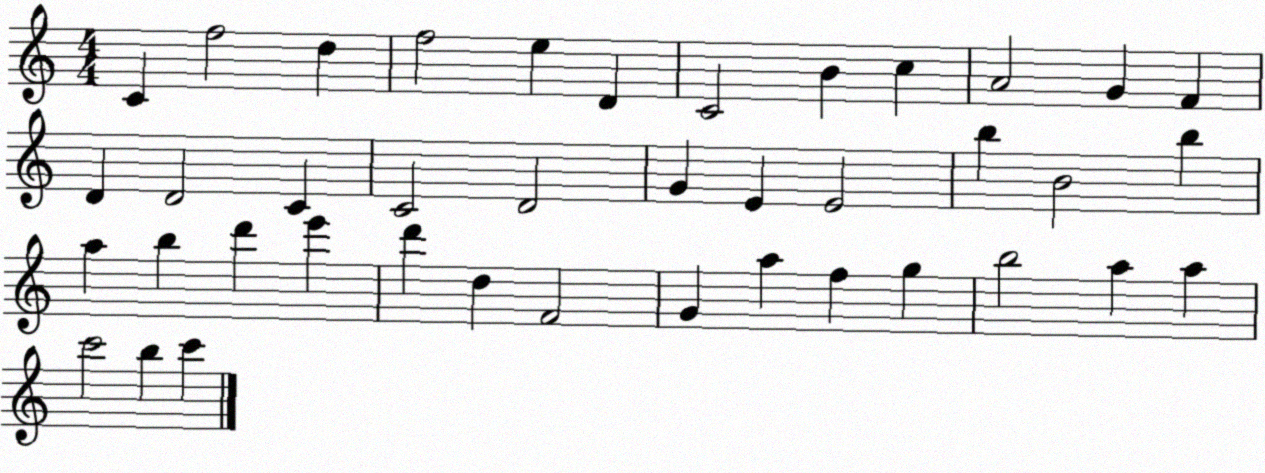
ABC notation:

X:1
T:
M:4/4
L:1/8
K:C
C2 f4 d2 | f4 e2 D2 | C4 B2 c2 | A4 G2 F2 |
D2 D4 C2 | C4 D4 | G2 E2 E4 | b2 B4 b2 |
a2 b2 d'2 e'2 | d'2 d2 F4 | G2 a2 f2 g2 | b4 a2 a2 |
c'4 b2 c'2 |]